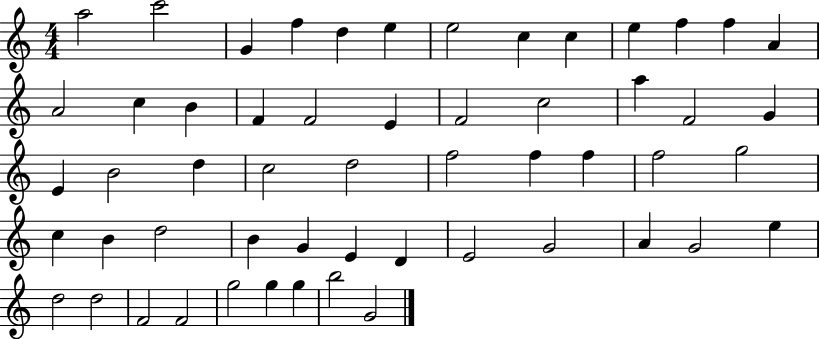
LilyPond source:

{
  \clef treble
  \numericTimeSignature
  \time 4/4
  \key c \major
  a''2 c'''2 | g'4 f''4 d''4 e''4 | e''2 c''4 c''4 | e''4 f''4 f''4 a'4 | \break a'2 c''4 b'4 | f'4 f'2 e'4 | f'2 c''2 | a''4 f'2 g'4 | \break e'4 b'2 d''4 | c''2 d''2 | f''2 f''4 f''4 | f''2 g''2 | \break c''4 b'4 d''2 | b'4 g'4 e'4 d'4 | e'2 g'2 | a'4 g'2 e''4 | \break d''2 d''2 | f'2 f'2 | g''2 g''4 g''4 | b''2 g'2 | \break \bar "|."
}